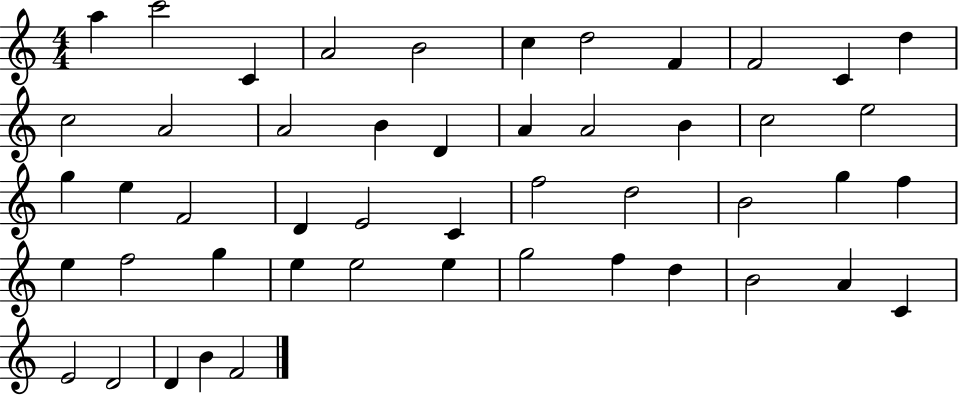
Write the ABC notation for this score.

X:1
T:
M:4/4
L:1/8
K:C
a2 c'4 C2 | A4 B4 | c2 d4 F2 | F4 C2 d2 |
c4 A4 | A4 B2 D2 | A2 A4 B2 | c4 e4 |
g2 e2 F4 | D2 E4 C2 | f4 d4 | B4 g2 f2 |
e2 f4 g2 | e2 e4 e2 | g4 f2 d2 | B4 A2 C2 |
E4 D4 | D2 B2 F4 |]